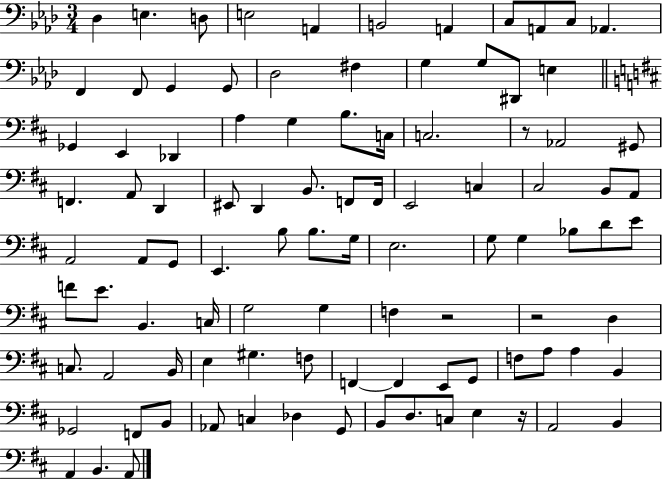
Db3/q E3/q. D3/e E3/h A2/q B2/h A2/q C3/e A2/e C3/e Ab2/q. F2/q F2/e G2/q G2/e Db3/h F#3/q G3/q G3/e D#2/e E3/q Gb2/q E2/q Db2/q A3/q G3/q B3/e. C3/s C3/h. R/e Ab2/h G#2/e F2/q. A2/e D2/q E#2/e D2/q B2/e. F2/e F2/s E2/h C3/q C#3/h B2/e A2/e A2/h A2/e G2/e E2/q. B3/e B3/e. G3/s E3/h. G3/e G3/q Bb3/e D4/e E4/e F4/e E4/e. B2/q. C3/s G3/h G3/q F3/q R/h R/h D3/q C3/e. A2/h B2/s E3/q G#3/q. F3/e F2/q F2/q E2/e G2/e F3/e A3/e A3/q B2/q Gb2/h F2/e B2/e Ab2/e C3/q Db3/q G2/e B2/e D3/e. C3/e E3/q R/s A2/h B2/q A2/q B2/q. A2/e